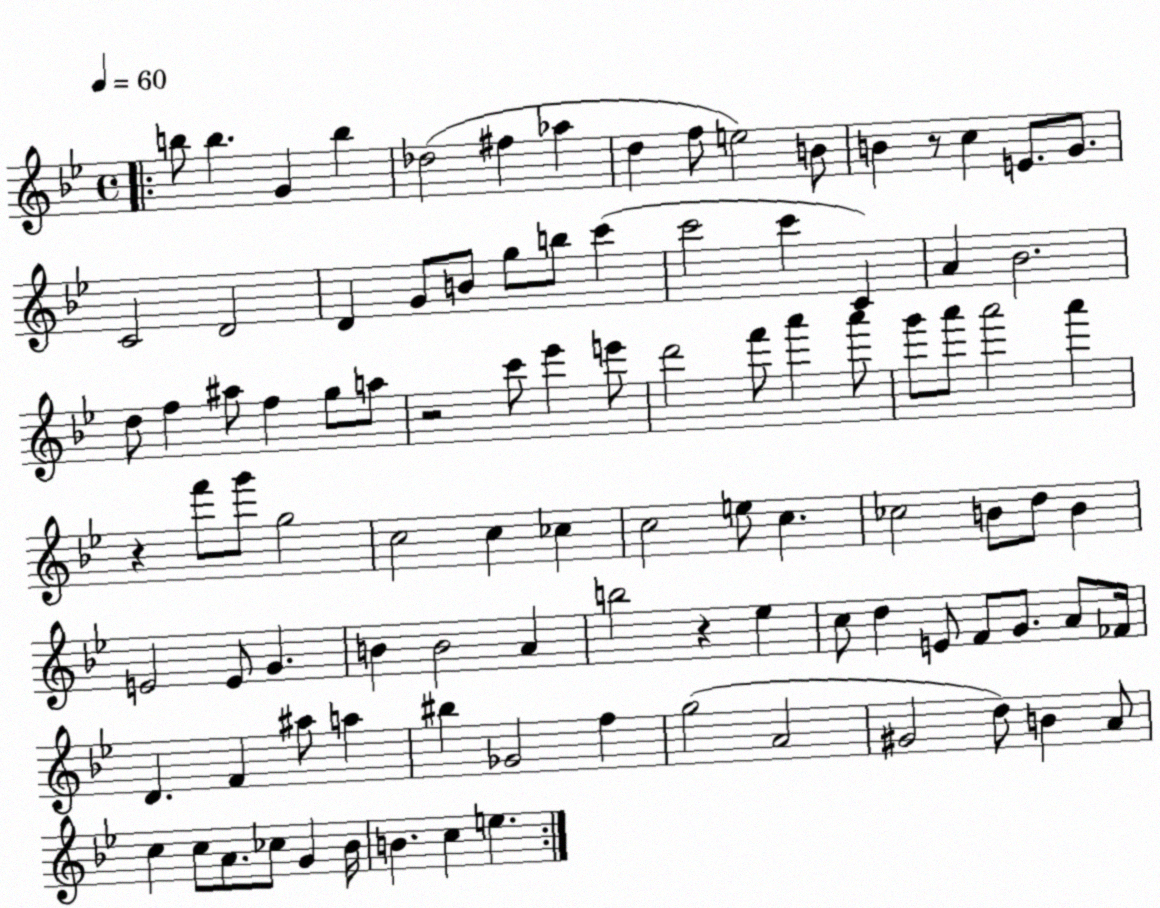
X:1
T:
M:C
L:1/8
Q:1/4=60
K:Bb
|: =b =b3 G2 =b2 | (_d4 ^f2 _a2 | d2 f =e4) =B | =B2 z c2 =E3/2 G3/2 |
C4 D4 | D2 G =B g =b (c'2 | c'4 c'2 C2) | A2 B6 |
d f2 ^a f2 g =a | z4 c' e'2 =e' | d'4 f' a'2 a' | g' a' a'4 a'2 |
z2 f' g' g4 | c4 c2 _c2 | c4 =e c3 | _c4 =B d =B2 |
=E4 =E G3 | =B2 =B4 A2 | =b4 z2 e2 | c d2 =E F G3/2 A _F/2 |
D3 F2 ^a =a2 | ^b2 _G4 f2 | (g4 A4 | ^G4 d) =B2 A |
c2 c A3/2 _c G2 B/2 | =B3 c2 =e3 :|